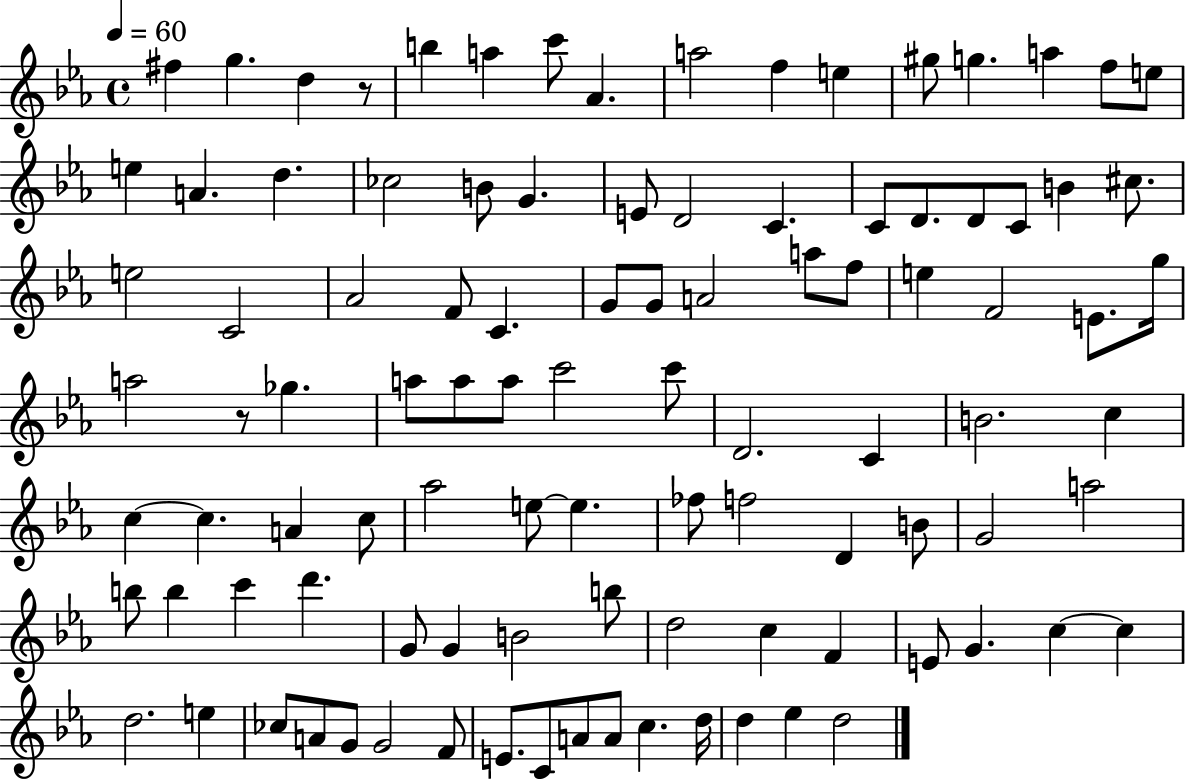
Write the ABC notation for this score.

X:1
T:
M:C
L:1/8
Q:1/4=60
K:Eb
^f2 g3 d2 z | =b2 =a2 c' _A3 | =a4 f2 =e2 | ^g =g3 =a2 f =e |
=e2 =A3 d3 | _c4 =B G3 | =E D4 C3 | C D3/2 D C =B2 ^c3/2 |
=e4 C4 | A4 F C3 | G G =A4 =a f | =e2 F4 =E3/2 g/2 |
=a4 z _g3 | =a =a =a c'4 c' | D6 C2 | =B6 c2 |
c2- c3 =A2 c | a4 =e- =e3 | _f =f4 D2 =B | G4 =a4 |
=b =b2 c'2 d'3 | G G2 =B4 =b | d4 c2 F2 | =E G3 c2- c2 |
d6 =e2 | _c =A G G4 F | =E3/2 C =A =A c3 d/2 | d2 e2 d4 |]